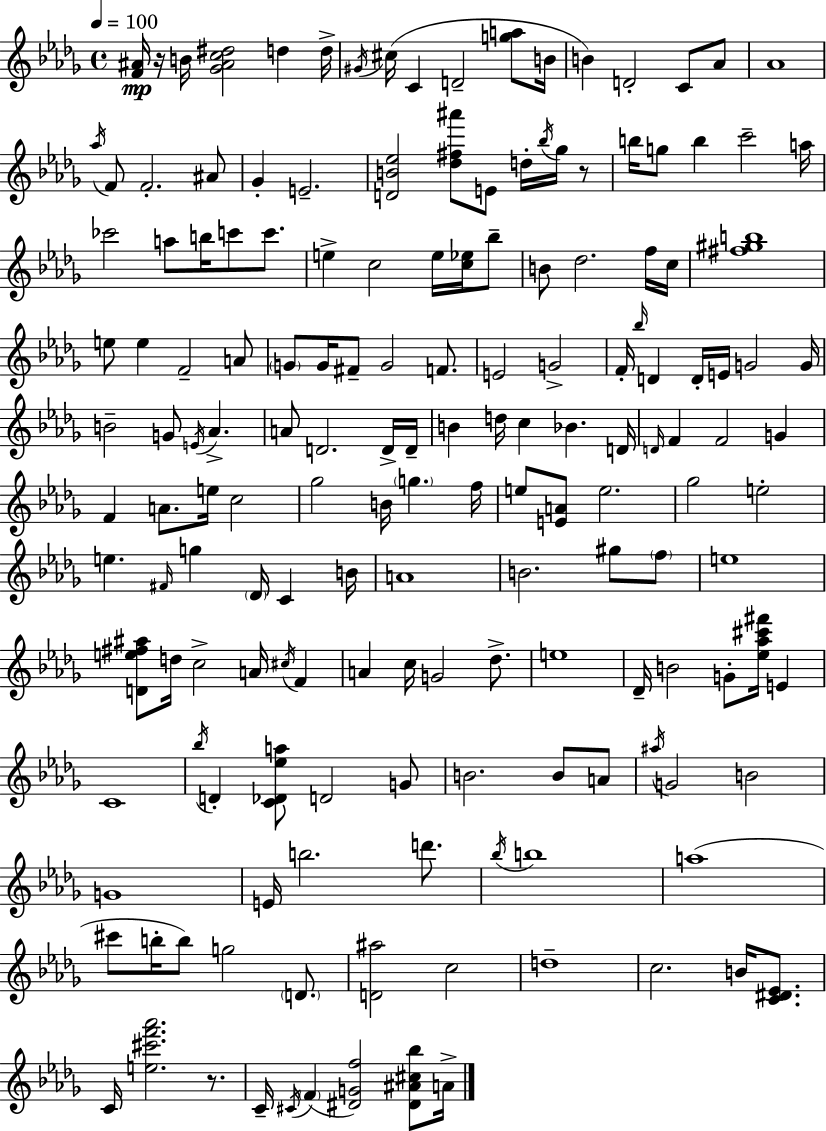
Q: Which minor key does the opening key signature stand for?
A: Bb minor